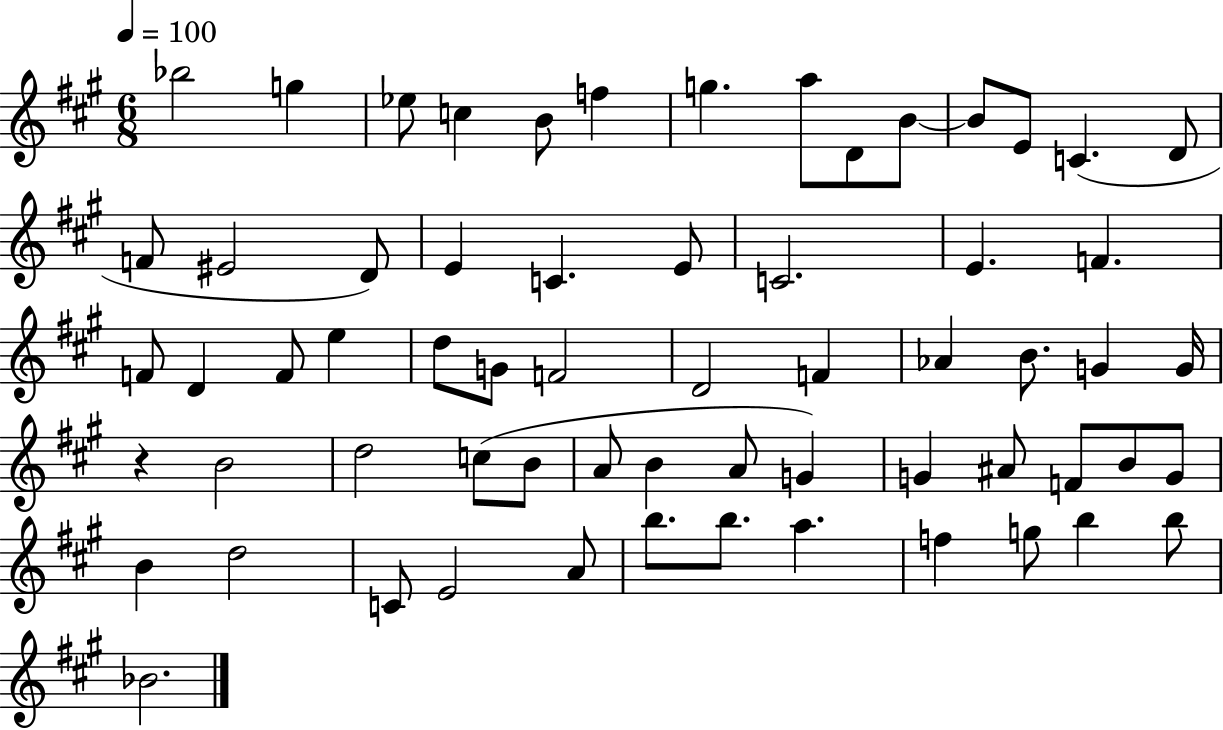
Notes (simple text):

Bb5/h G5/q Eb5/e C5/q B4/e F5/q G5/q. A5/e D4/e B4/e B4/e E4/e C4/q. D4/e F4/e E#4/h D4/e E4/q C4/q. E4/e C4/h. E4/q. F4/q. F4/e D4/q F4/e E5/q D5/e G4/e F4/h D4/h F4/q Ab4/q B4/e. G4/q G4/s R/q B4/h D5/h C5/e B4/e A4/e B4/q A4/e G4/q G4/q A#4/e F4/e B4/e G4/e B4/q D5/h C4/e E4/h A4/e B5/e. B5/e. A5/q. F5/q G5/e B5/q B5/e Bb4/h.